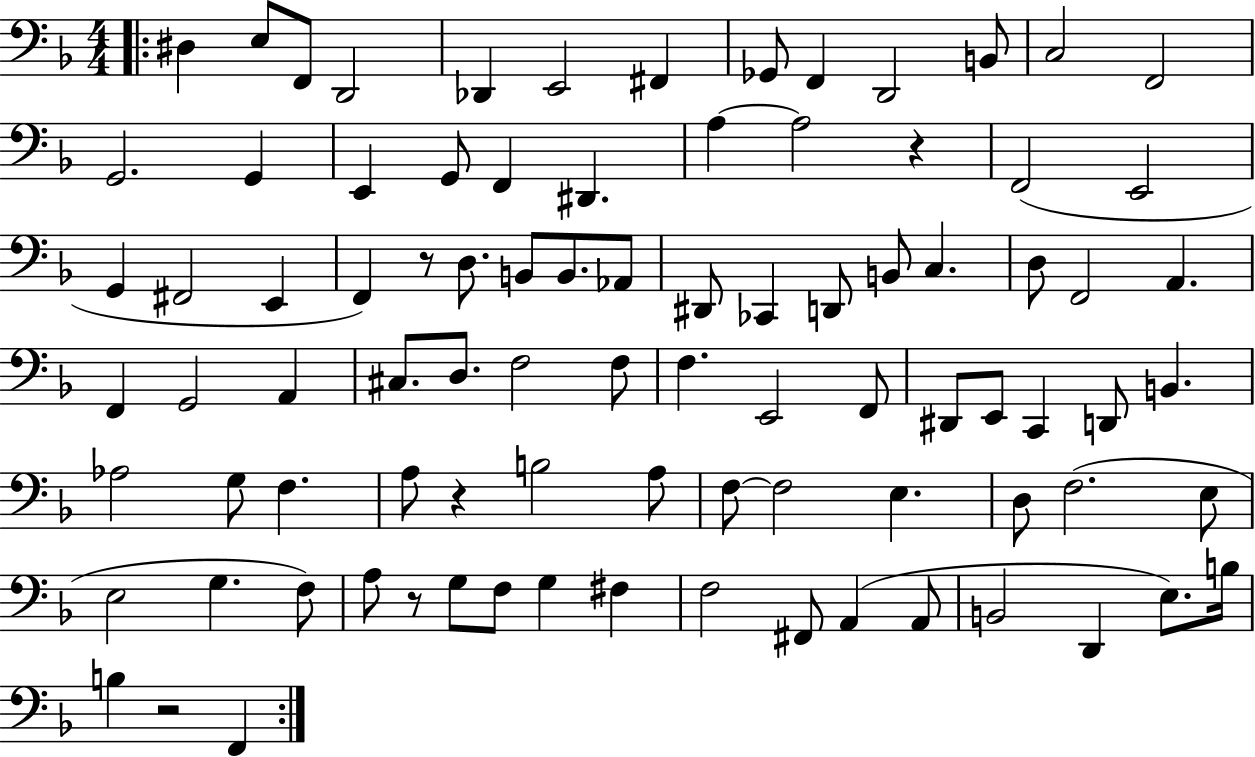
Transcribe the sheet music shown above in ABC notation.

X:1
T:
M:4/4
L:1/8
K:F clef=bass
|: ^D,2 E, F,, =D,,4 | _D,,2 E,,4 ^F,,2 | _G,, F,,2 D,,4 =B,, | C,4 F,,4 |
G,,6 G,,2 | E,,2 G,, F,,2 ^D,,3 | A,2- A,4 z2 | (F,,4 E,,4 |
G,,2 ^F,,4 E,,2 | F,,2) z D,3/2 =B,, =B,,3/2 _A,, | ^D,, _C,,2 =D,, =B,, =C,3 | D, F,,4 A,,3 |
F,,2 G,,4 A,,2 | ^C,3/2 D,3/2 F,4 F, | F,3 E,,4 F,, | ^D,, E,, C,,2 =D,, =B,,3 |
_A,4 G, F,3 | A, z2 =B,4 A, | F,- F,4 E,3 | D, (F,6 E, |
E,4 G,3 F,) | A, z G, F, G,2 ^F,2 | F,4 ^F,, (A,,2 A,, | =B,,4 D,,2 E,3/2) =B,/2 |
=B,2 z4 F,,2 :|